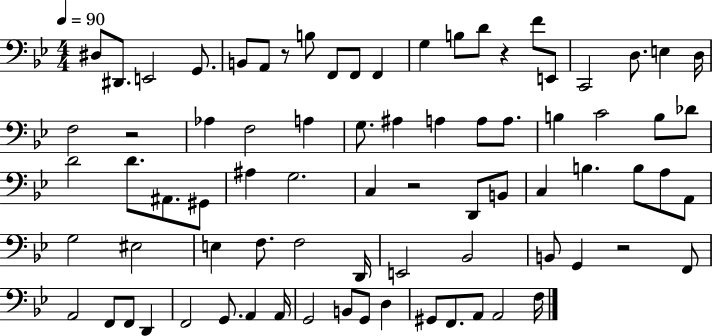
D#3/e D#2/e. E2/h G2/e. B2/e A2/e R/e B3/e F2/e F2/e F2/q G3/q B3/e D4/e R/q F4/e E2/e C2/h D3/e. E3/q D3/s F3/h R/h Ab3/q F3/h A3/q G3/e. A#3/q A3/q A3/e A3/e. B3/q C4/h B3/e Db4/e D4/h D4/e. A#2/e. G#2/e A#3/q G3/h. C3/q R/h D2/e B2/e C3/q B3/q. B3/e A3/e A2/e G3/h E#3/h E3/q F3/e. F3/h D2/s E2/h Bb2/h B2/e G2/q R/h F2/e A2/h F2/e F2/e D2/q F2/h G2/e. A2/q A2/s G2/h B2/e G2/e D3/q G#2/e F2/e. A2/e A2/h F3/s